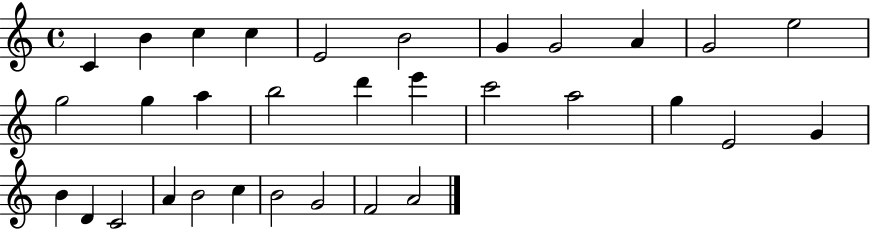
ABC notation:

X:1
T:
M:C
L:1/8
K:C
C2 B2 c2 c2 | E4 B4 | G2 G4 A2 | G4 e4 |
g4 g2 a2 | b4 d'2 e'2 | c'4 a4 | g2 E4 G2 |
B2 D2 C4 | A2 B4 c2 | B4 G4 | F4 A4 |]